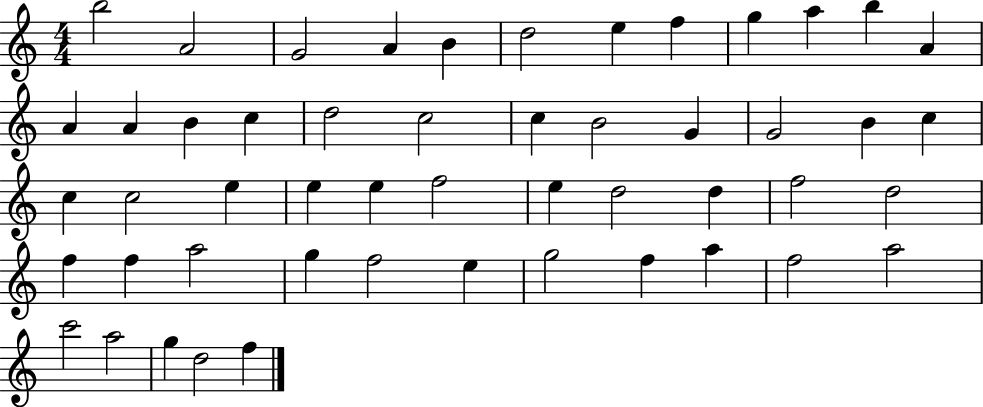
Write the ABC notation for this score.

X:1
T:
M:4/4
L:1/8
K:C
b4 A4 | G4 A2 B2 | d4 e2 f2 | g2 a2 b2 A2 |
A2 A2 B2 c2 | d4 c4 | c2 B4 G2 | G4 B2 c2 |
c2 c4 e2 | e2 e2 f4 | e2 d4 d2 | f4 d4 |
f2 f2 a4 | g2 f4 e2 | g4 f2 a2 | f4 a4 |
c'4 a4 | g2 d4 f2 |]